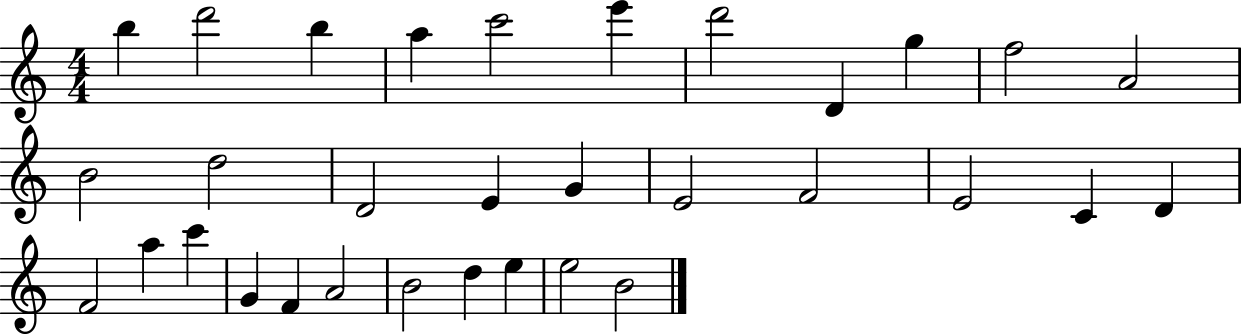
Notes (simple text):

B5/q D6/h B5/q A5/q C6/h E6/q D6/h D4/q G5/q F5/h A4/h B4/h D5/h D4/h E4/q G4/q E4/h F4/h E4/h C4/q D4/q F4/h A5/q C6/q G4/q F4/q A4/h B4/h D5/q E5/q E5/h B4/h